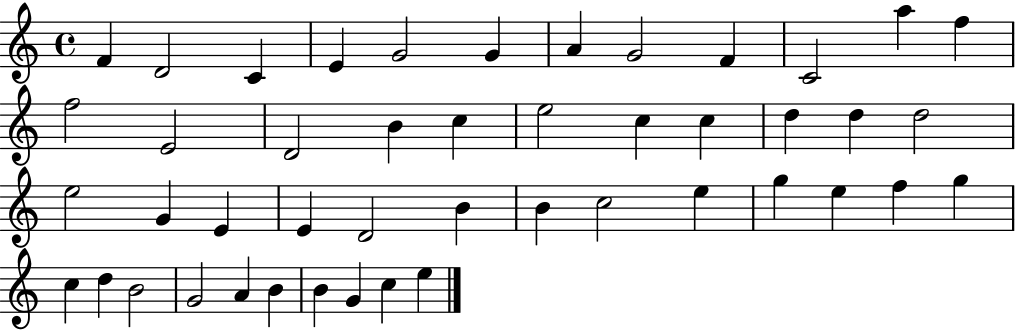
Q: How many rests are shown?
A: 0